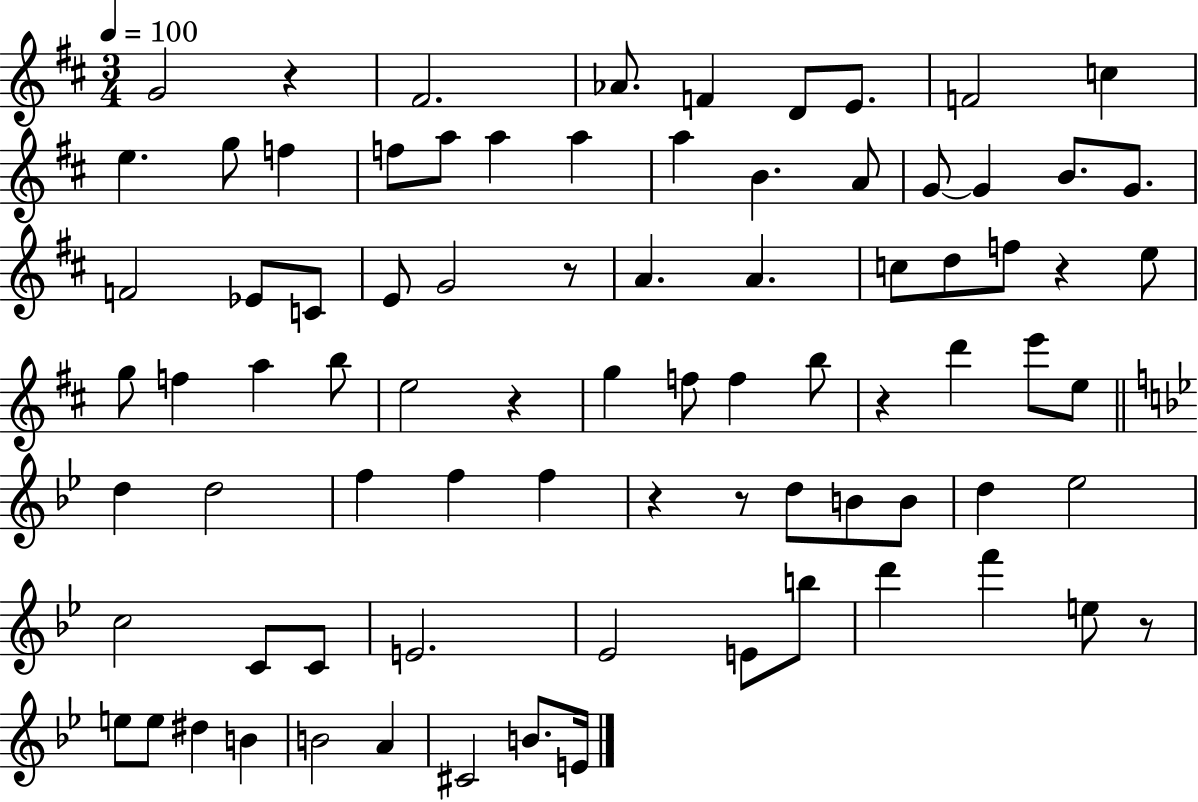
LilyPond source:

{
  \clef treble
  \numericTimeSignature
  \time 3/4
  \key d \major
  \tempo 4 = 100
  g'2 r4 | fis'2. | aes'8. f'4 d'8 e'8. | f'2 c''4 | \break e''4. g''8 f''4 | f''8 a''8 a''4 a''4 | a''4 b'4. a'8 | g'8~ g'4 b'8. g'8. | \break f'2 ees'8 c'8 | e'8 g'2 r8 | a'4. a'4. | c''8 d''8 f''8 r4 e''8 | \break g''8 f''4 a''4 b''8 | e''2 r4 | g''4 f''8 f''4 b''8 | r4 d'''4 e'''8 e''8 | \break \bar "||" \break \key bes \major d''4 d''2 | f''4 f''4 f''4 | r4 r8 d''8 b'8 b'8 | d''4 ees''2 | \break c''2 c'8 c'8 | e'2. | ees'2 e'8 b''8 | d'''4 f'''4 e''8 r8 | \break e''8 e''8 dis''4 b'4 | b'2 a'4 | cis'2 b'8. e'16 | \bar "|."
}